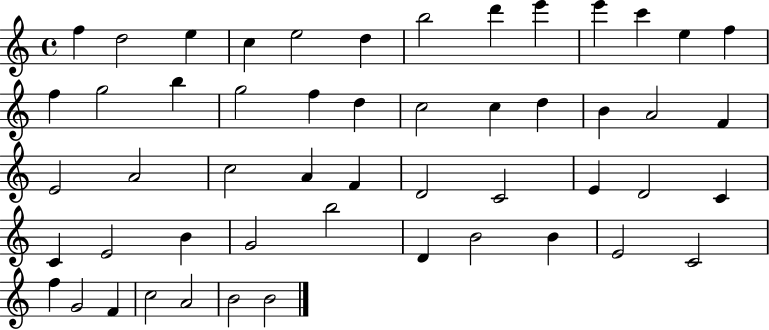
F5/q D5/h E5/q C5/q E5/h D5/q B5/h D6/q E6/q E6/q C6/q E5/q F5/q F5/q G5/h B5/q G5/h F5/q D5/q C5/h C5/q D5/q B4/q A4/h F4/q E4/h A4/h C5/h A4/q F4/q D4/h C4/h E4/q D4/h C4/q C4/q E4/h B4/q G4/h B5/h D4/q B4/h B4/q E4/h C4/h F5/q G4/h F4/q C5/h A4/h B4/h B4/h